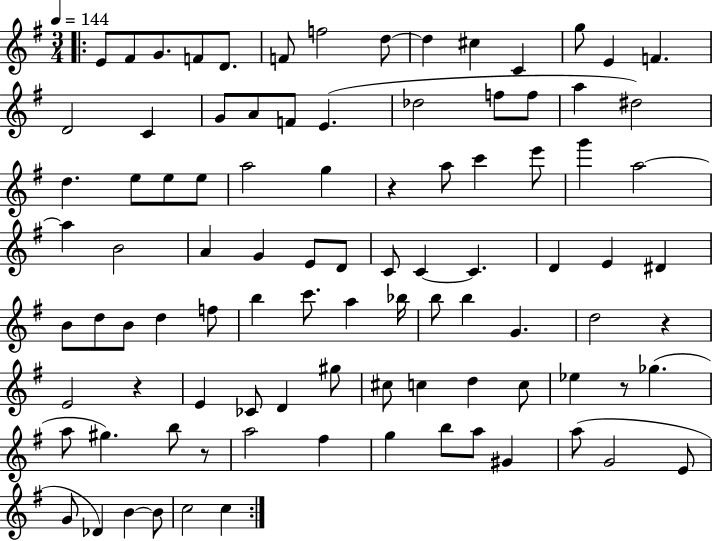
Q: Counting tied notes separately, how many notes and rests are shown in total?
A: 95